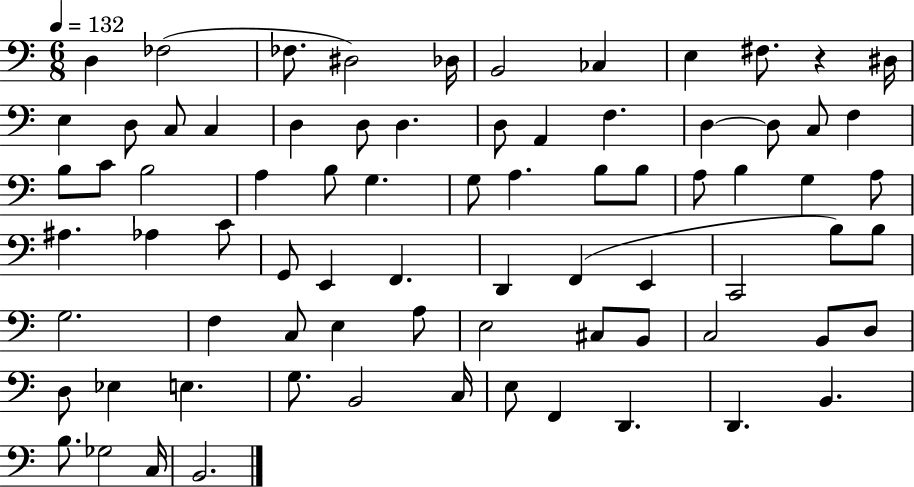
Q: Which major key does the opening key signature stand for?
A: C major